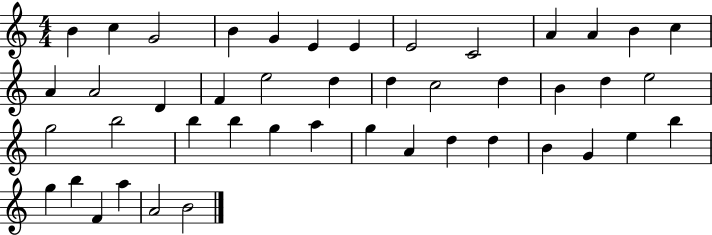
X:1
T:
M:4/4
L:1/8
K:C
B2 c2 G4 | B2 G2 E2 E2 | E4 C4 | A2 A2 B2 c2 |
A2 A4 D2 | F2 e4 d2 | d2 c4 d2 | B2 d2 e4 |
g4 b4 | b2 b2 g2 a2 | g2 A2 d2 d2 | B2 G2 e2 b2 |
g2 b2 F2 a2 | A4 B4 |]